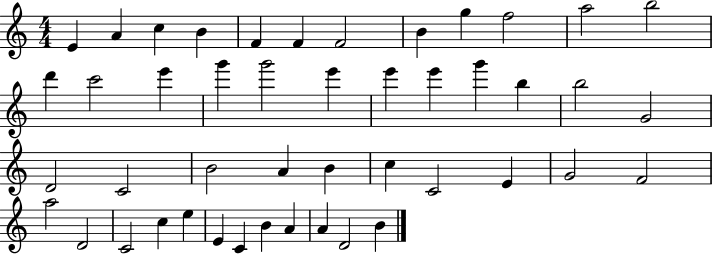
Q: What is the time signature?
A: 4/4